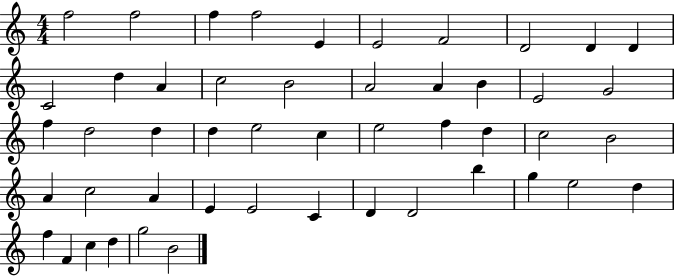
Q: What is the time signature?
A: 4/4